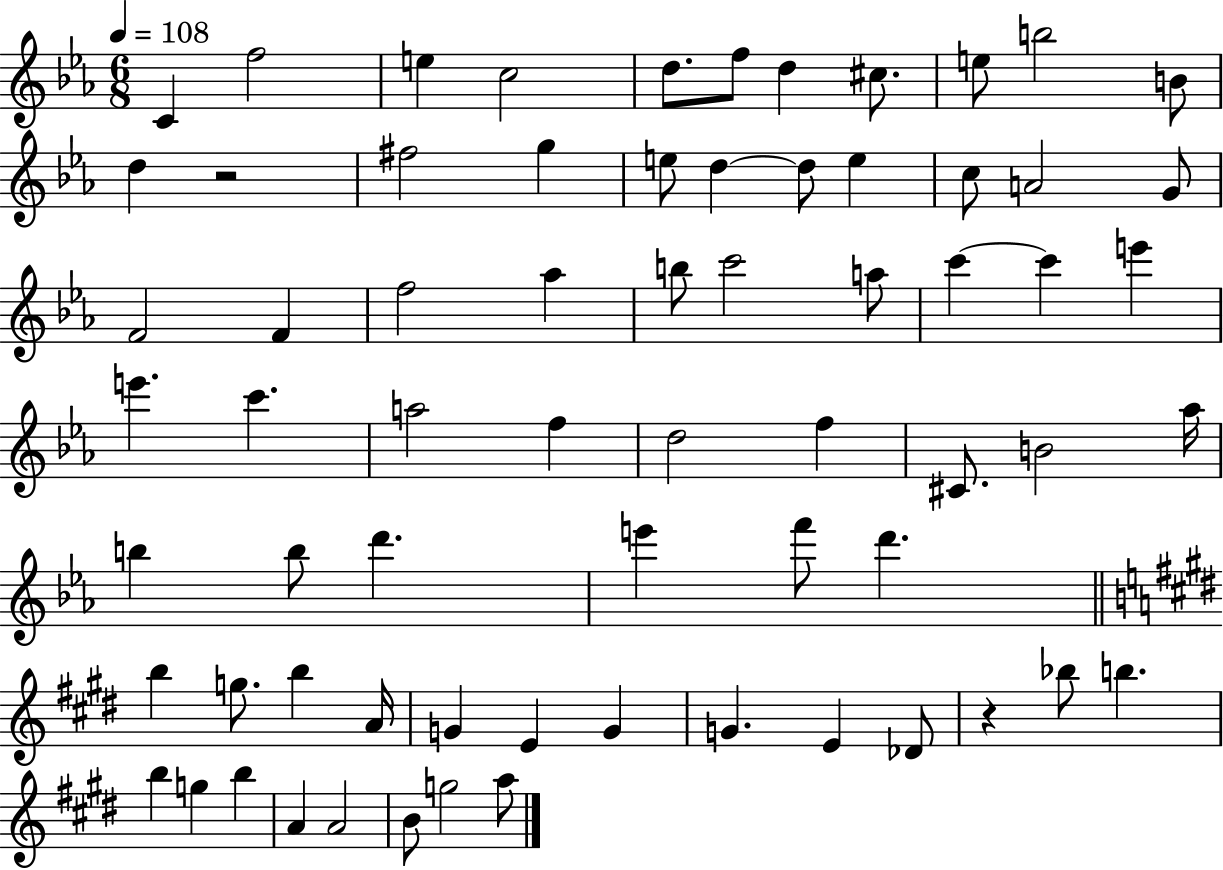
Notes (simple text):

C4/q F5/h E5/q C5/h D5/e. F5/e D5/q C#5/e. E5/e B5/h B4/e D5/q R/h F#5/h G5/q E5/e D5/q D5/e E5/q C5/e A4/h G4/e F4/h F4/q F5/h Ab5/q B5/e C6/h A5/e C6/q C6/q E6/q E6/q. C6/q. A5/h F5/q D5/h F5/q C#4/e. B4/h Ab5/s B5/q B5/e D6/q. E6/q F6/e D6/q. B5/q G5/e. B5/q A4/s G4/q E4/q G4/q G4/q. E4/q Db4/e R/q Bb5/e B5/q. B5/q G5/q B5/q A4/q A4/h B4/e G5/h A5/e